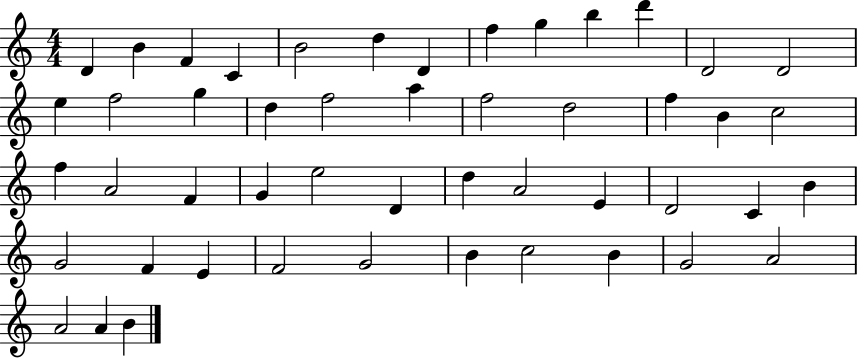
D4/q B4/q F4/q C4/q B4/h D5/q D4/q F5/q G5/q B5/q D6/q D4/h D4/h E5/q F5/h G5/q D5/q F5/h A5/q F5/h D5/h F5/q B4/q C5/h F5/q A4/h F4/q G4/q E5/h D4/q D5/q A4/h E4/q D4/h C4/q B4/q G4/h F4/q E4/q F4/h G4/h B4/q C5/h B4/q G4/h A4/h A4/h A4/q B4/q